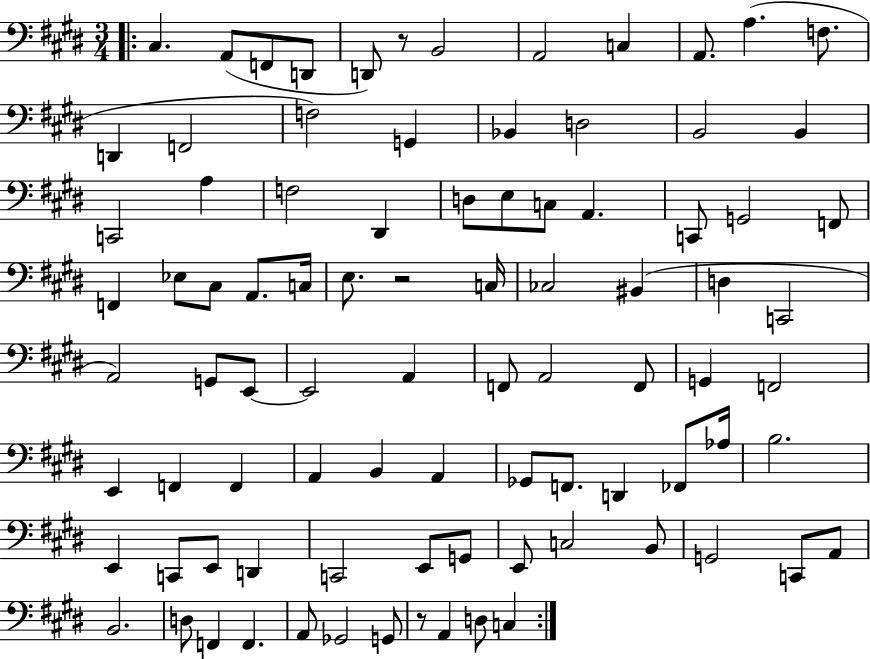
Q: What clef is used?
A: bass